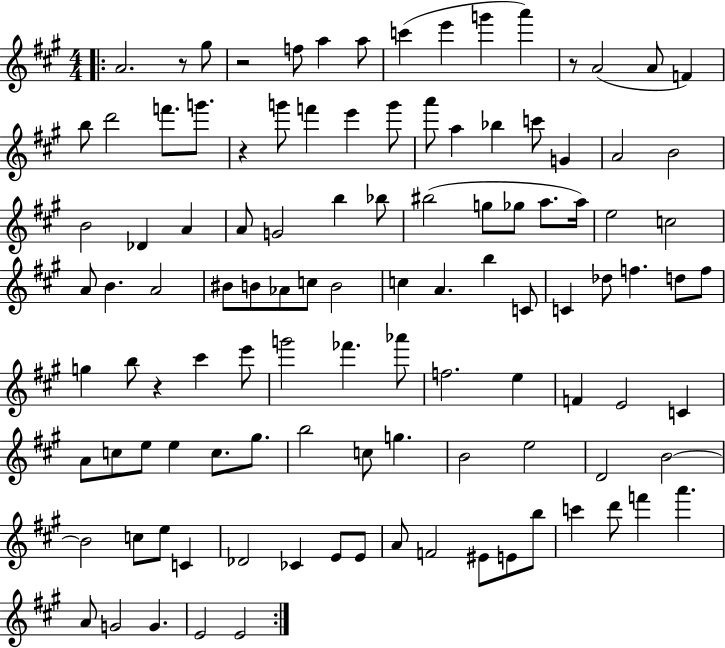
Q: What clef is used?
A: treble